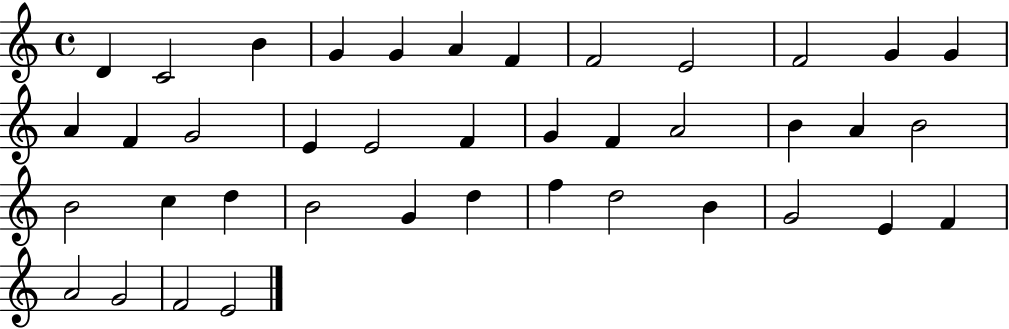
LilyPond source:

{
  \clef treble
  \time 4/4
  \defaultTimeSignature
  \key c \major
  d'4 c'2 b'4 | g'4 g'4 a'4 f'4 | f'2 e'2 | f'2 g'4 g'4 | \break a'4 f'4 g'2 | e'4 e'2 f'4 | g'4 f'4 a'2 | b'4 a'4 b'2 | \break b'2 c''4 d''4 | b'2 g'4 d''4 | f''4 d''2 b'4 | g'2 e'4 f'4 | \break a'2 g'2 | f'2 e'2 | \bar "|."
}